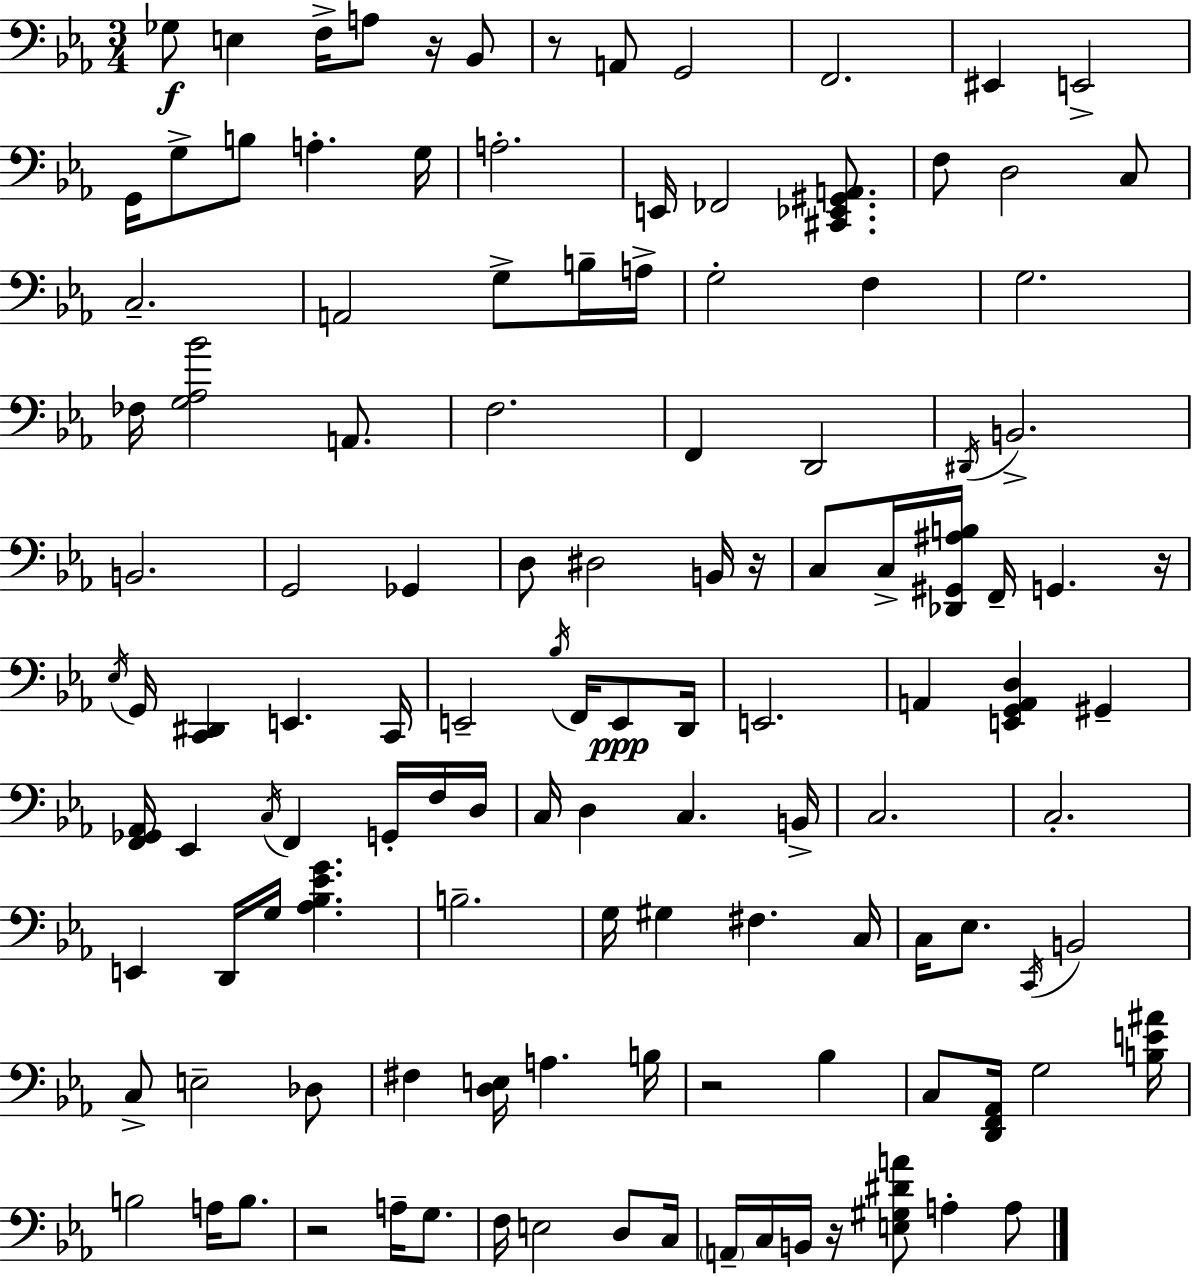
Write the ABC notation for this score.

X:1
T:
M:3/4
L:1/8
K:Cm clef=bass
!f!_G, =E,2 !accent!F,/2 =A, z/2 B,, | z =A,, G,,4 | F,,6 | ^E,,2 !accent!=E,,4 |
G,,/2 !accent!G, =B, .=A,3 G,/2 | .=A,6 | =E,,/2 _F,,4 [^C,,_E,,^G,,=A,,]3/2 | F, D,4 C, |
!tenuto!C,6 | =A,,4 !accent!G, !tenuto!=B,/2 !accent!=A,/2 | .G,4 F,2 | G,6 |
_F,/2 [G,A,B]4 =A,,3/2 | F,6 | F,,2 D,,4 | {/^D,,/2} !accent!=B,,6 |
=B,,6 | G,,4 _G,,2 | D, ^D,4 =B,,/2 z/2 | C, !accent!C,/2 [_D,,^G,,^A,=B,]/2 !tenuto!F,,/2 =G,,3 z/2 |
{/E,/2} G,,/2 [C,,^D,,]2 =E,,3 C,,/2 | !tenuto!=E,,4 {/B,/2} F,,/2 !ppp!=E,, D,,/2 | =E,,6 | =A,,2 [=E,,G,,=A,,D,]2 !tenuto!^G,,2 |
[F,,_G,,A,,]/2 E,,2 {/C,/2} F,,2 .=G,,/2 F,/2 D,/2 | C,/2 D,2 C,3 !accent!=B,,/2 | C,6 | .C,6 |
=E,,2 D,,/2 G,/2 [A,B,_EG]3 | !tenuto!=B,6 | G,/2 ^G,2 ^F,3 C,/2 | C,/2 E,3/2 {/C,,/2} =B,,4 |
!accent!C, !tenuto!=E,4 _D, | ^F,2 [D,=E,]/2 =A,3 =B,/2 | z4 B,2 | C, [D,,F,,A,,]/2 G,4 [=B,=E^A]/2 |
=B,4 =A,/2 =B,3/2 | z4 !tenuto!=A,/2 G,3/2 | F,/2 =E,4 D, C,/2 | !tenuto!=A,,/2 C,/2 =B,,/2 z/2 [=E,^G,^D=A] .=A,2 =A, |]